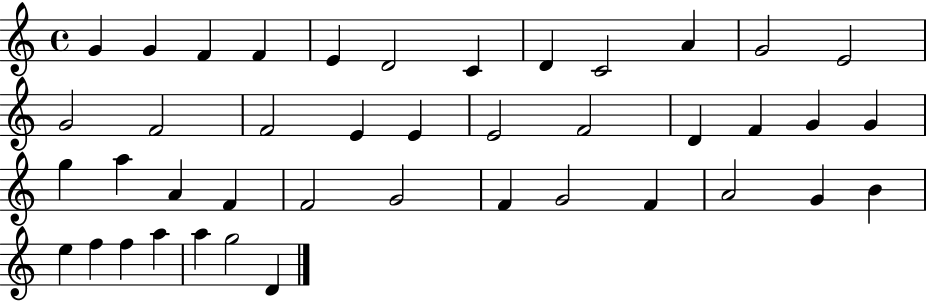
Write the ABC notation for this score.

X:1
T:
M:C
L:1/8
K:C
G2 G2 F2 F2 | E2 D4 C2 | D2 C4 A2 | G4 E4 |
G4 F4 | F4 E2 E2 | E4 F4 | D2 F2 G2 G2 |
g2 a2 A2 F2 | F4 G4 | F2 G4 F2 | A4 G2 B2 |
e2 f2 f2 a2 | a2 g4 D2 |]